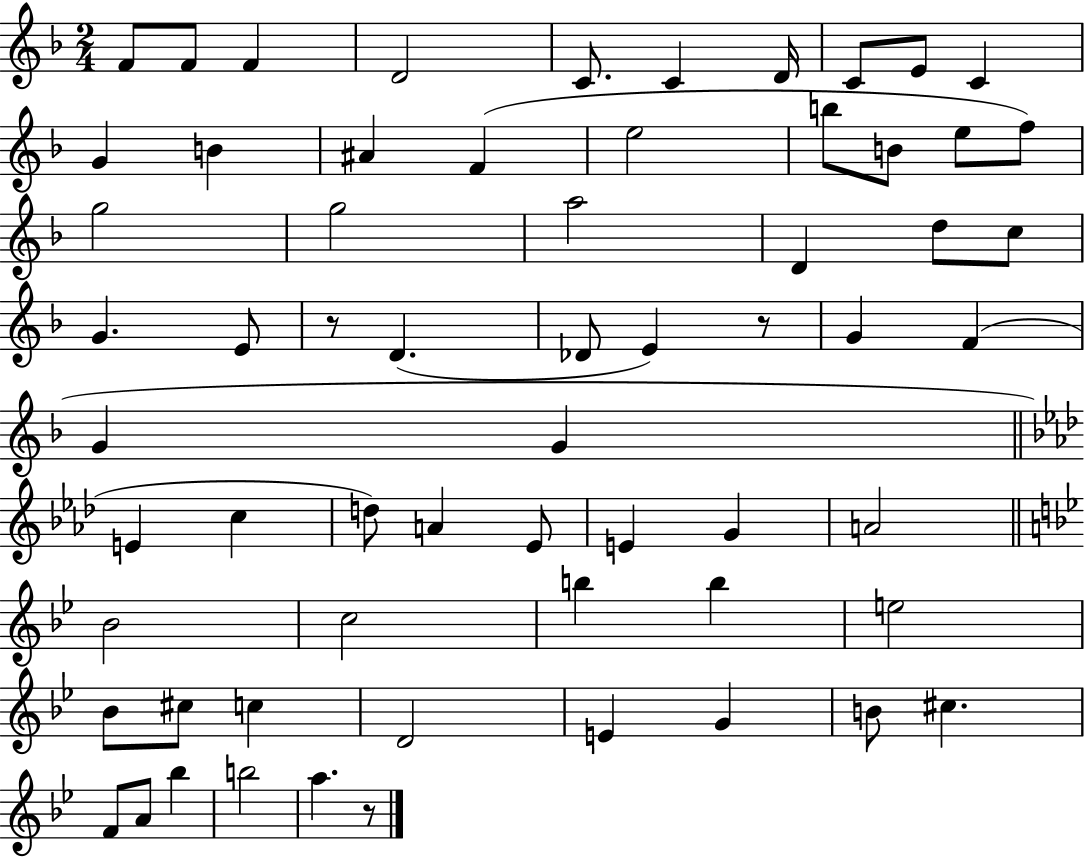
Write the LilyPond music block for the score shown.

{
  \clef treble
  \numericTimeSignature
  \time 2/4
  \key f \major
  f'8 f'8 f'4 | d'2 | c'8. c'4 d'16 | c'8 e'8 c'4 | \break g'4 b'4 | ais'4 f'4( | e''2 | b''8 b'8 e''8 f''8) | \break g''2 | g''2 | a''2 | d'4 d''8 c''8 | \break g'4. e'8 | r8 d'4.( | des'8 e'4) r8 | g'4 f'4( | \break g'4 g'4 | \bar "||" \break \key aes \major e'4 c''4 | d''8) a'4 ees'8 | e'4 g'4 | a'2 | \break \bar "||" \break \key bes \major bes'2 | c''2 | b''4 b''4 | e''2 | \break bes'8 cis''8 c''4 | d'2 | e'4 g'4 | b'8 cis''4. | \break f'8 a'8 bes''4 | b''2 | a''4. r8 | \bar "|."
}